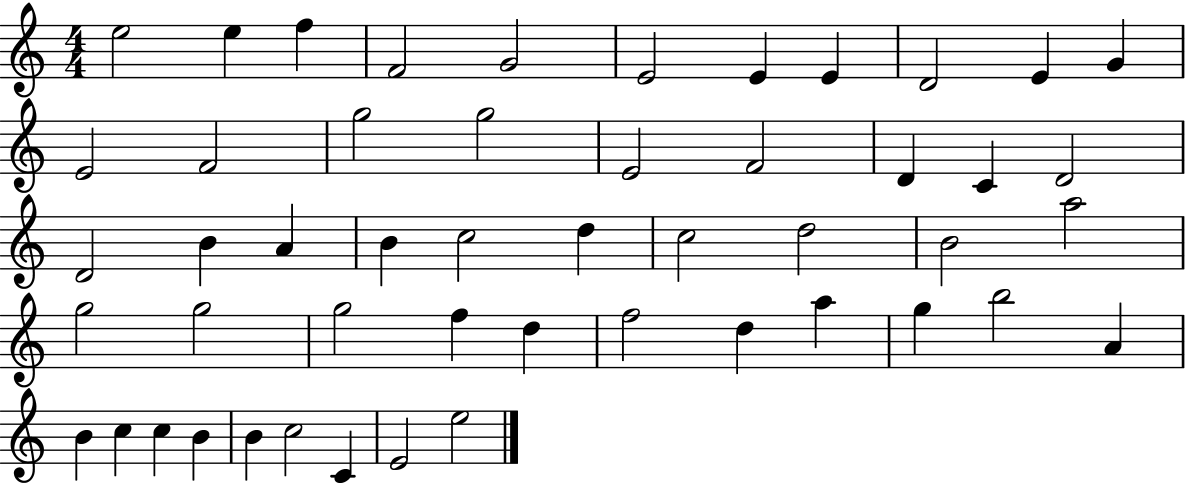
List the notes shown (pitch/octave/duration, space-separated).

E5/h E5/q F5/q F4/h G4/h E4/h E4/q E4/q D4/h E4/q G4/q E4/h F4/h G5/h G5/h E4/h F4/h D4/q C4/q D4/h D4/h B4/q A4/q B4/q C5/h D5/q C5/h D5/h B4/h A5/h G5/h G5/h G5/h F5/q D5/q F5/h D5/q A5/q G5/q B5/h A4/q B4/q C5/q C5/q B4/q B4/q C5/h C4/q E4/h E5/h